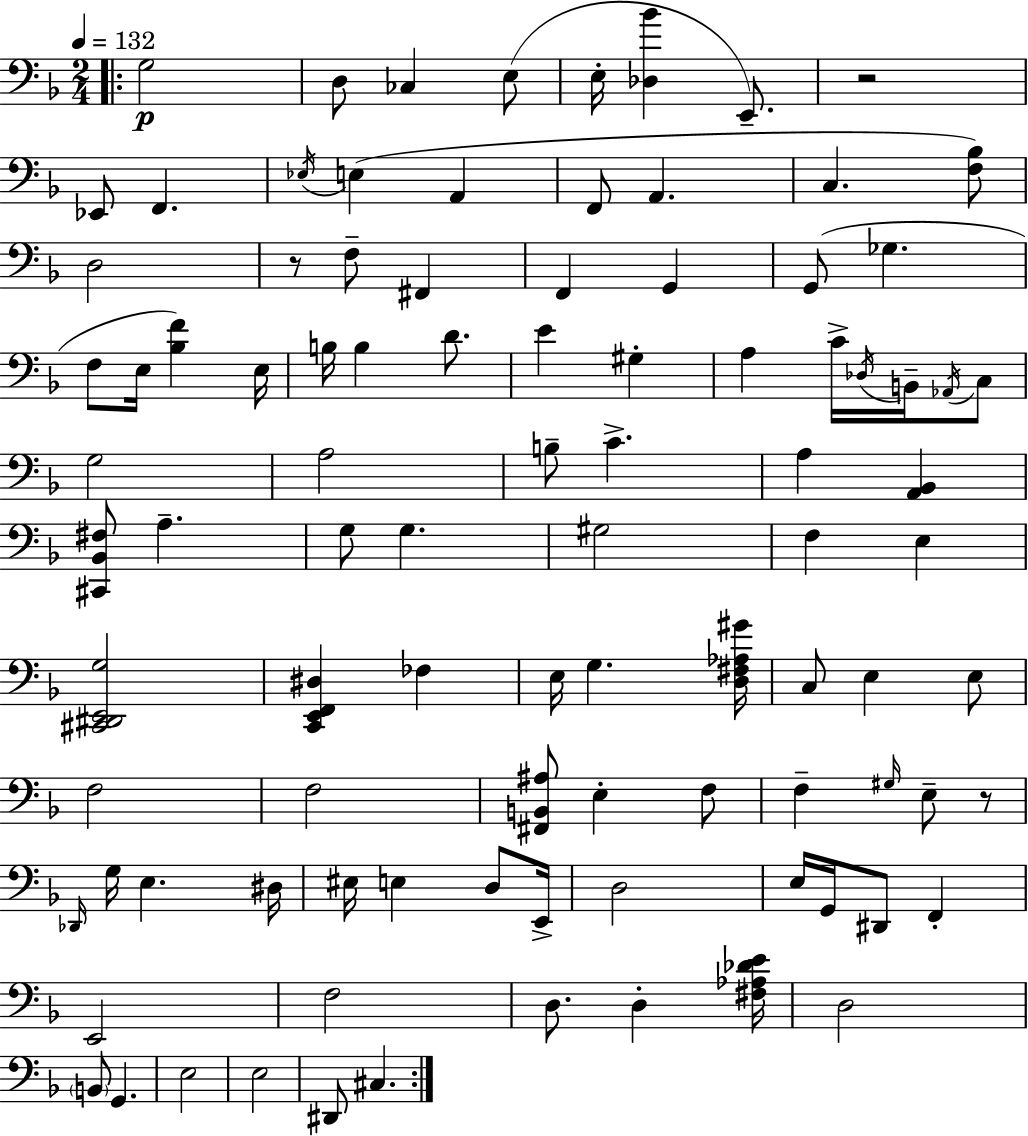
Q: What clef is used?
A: bass